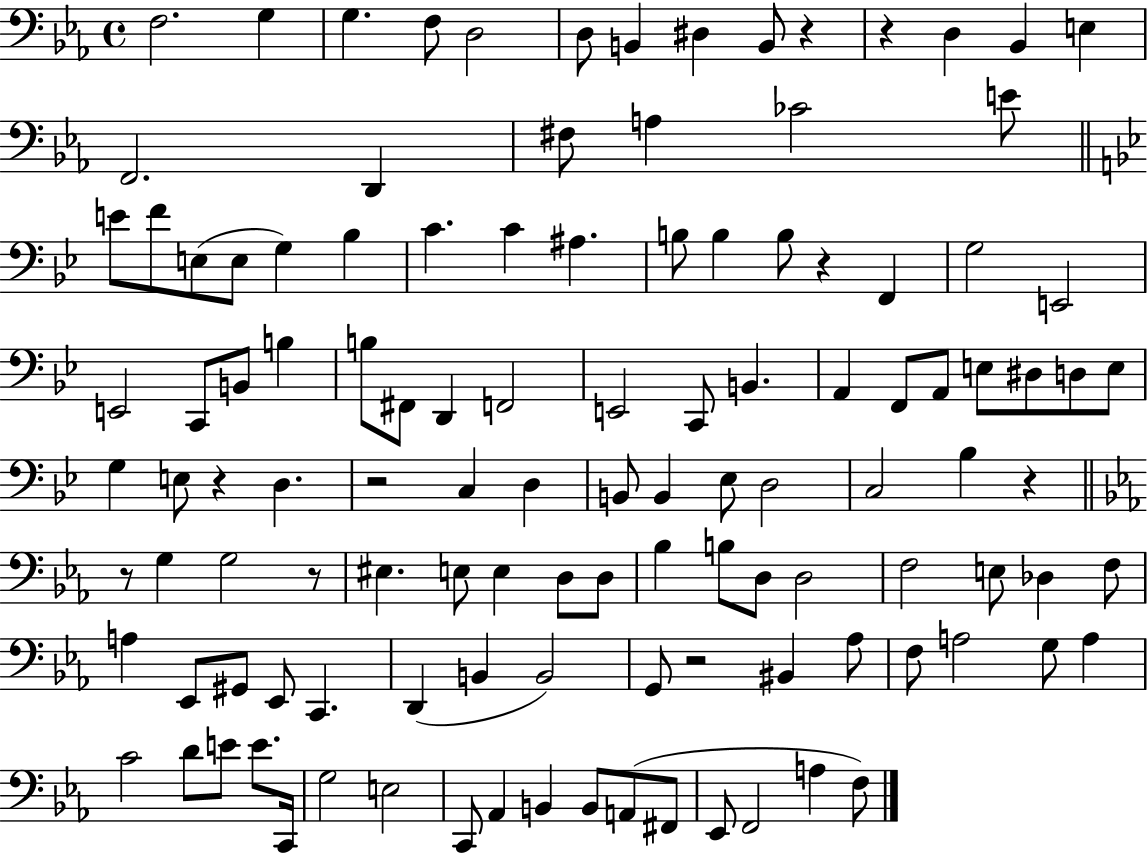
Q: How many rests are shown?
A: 9